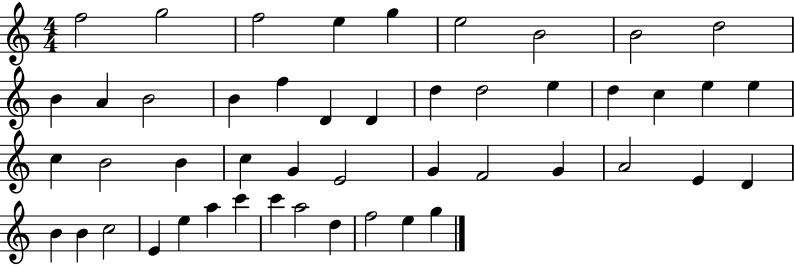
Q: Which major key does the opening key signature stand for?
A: C major